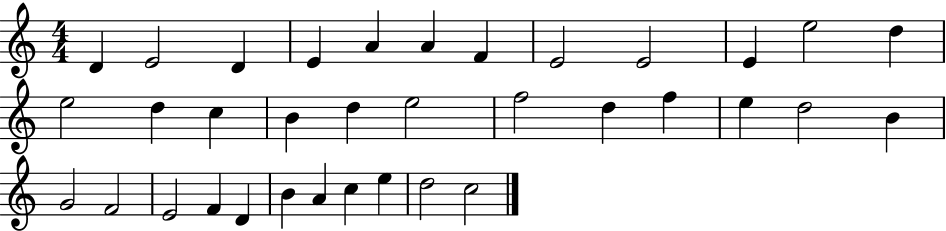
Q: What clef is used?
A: treble